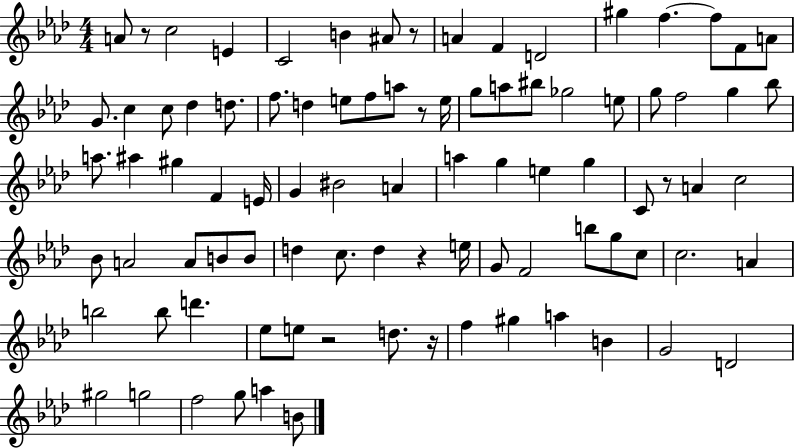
{
  \clef treble
  \numericTimeSignature
  \time 4/4
  \key aes \major
  a'8 r8 c''2 e'4 | c'2 b'4 ais'8 r8 | a'4 f'4 d'2 | gis''4 f''4.~ f''8 f'8 a'8 | \break g'8. c''4 c''8 des''4 d''8. | f''8. d''4 e''8 f''8 a''8 r8 e''16 | g''8 a''8 bis''8 ges''2 e''8 | g''8 f''2 g''4 bes''8 | \break a''8. ais''4 gis''4 f'4 e'16 | g'4 bis'2 a'4 | a''4 g''4 e''4 g''4 | c'8 r8 a'4 c''2 | \break bes'8 a'2 a'8 b'8 b'8 | d''4 c''8. d''4 r4 e''16 | g'8 f'2 b''8 g''8 c''8 | c''2. a'4 | \break b''2 b''8 d'''4. | ees''8 e''8 r2 d''8. r16 | f''4 gis''4 a''4 b'4 | g'2 d'2 | \break gis''2 g''2 | f''2 g''8 a''4 b'8 | \bar "|."
}